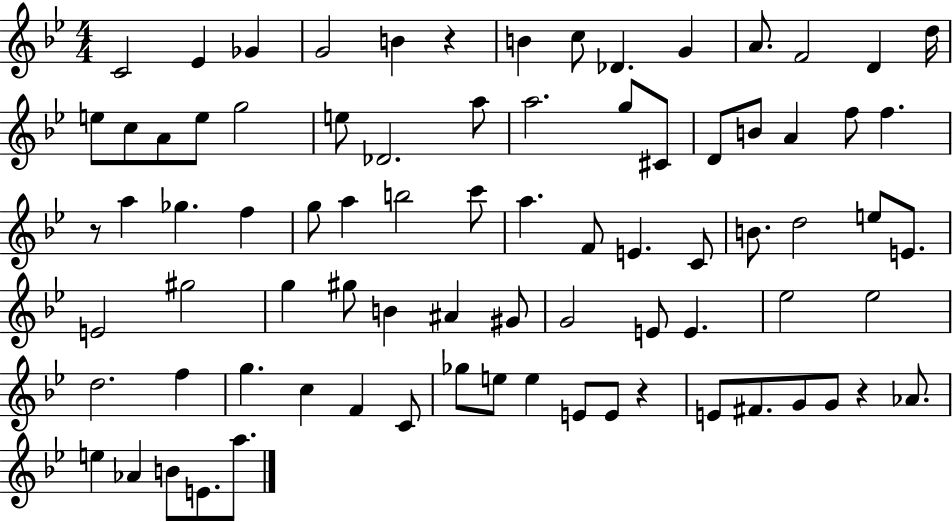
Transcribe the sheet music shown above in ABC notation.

X:1
T:
M:4/4
L:1/8
K:Bb
C4 E2 _G2 | G4 =B2 z2 | =B2 c _D3 G2 | A3/2 F4 D2 d/2 |
=e c A =e g4 | =e _D6 a | a6 g ^C | D =B A2 f f3 |
z a2 _g3 f2 | g a2 =b4 c' | a3 F =E3 C | =B3/2 d4 =e =E3/2 |
=E4 ^g4 | g2 ^g =B2 ^A2 ^G | G4 =E =E3 | e4 e4 |
d6 f2 | g3 c2 F2 C | _g =e =e2 =E =E z2 | =E ^F3/2 G G z2 _A3/2 |
=e2 _A2 =B =E3/2 =a3/2 |]